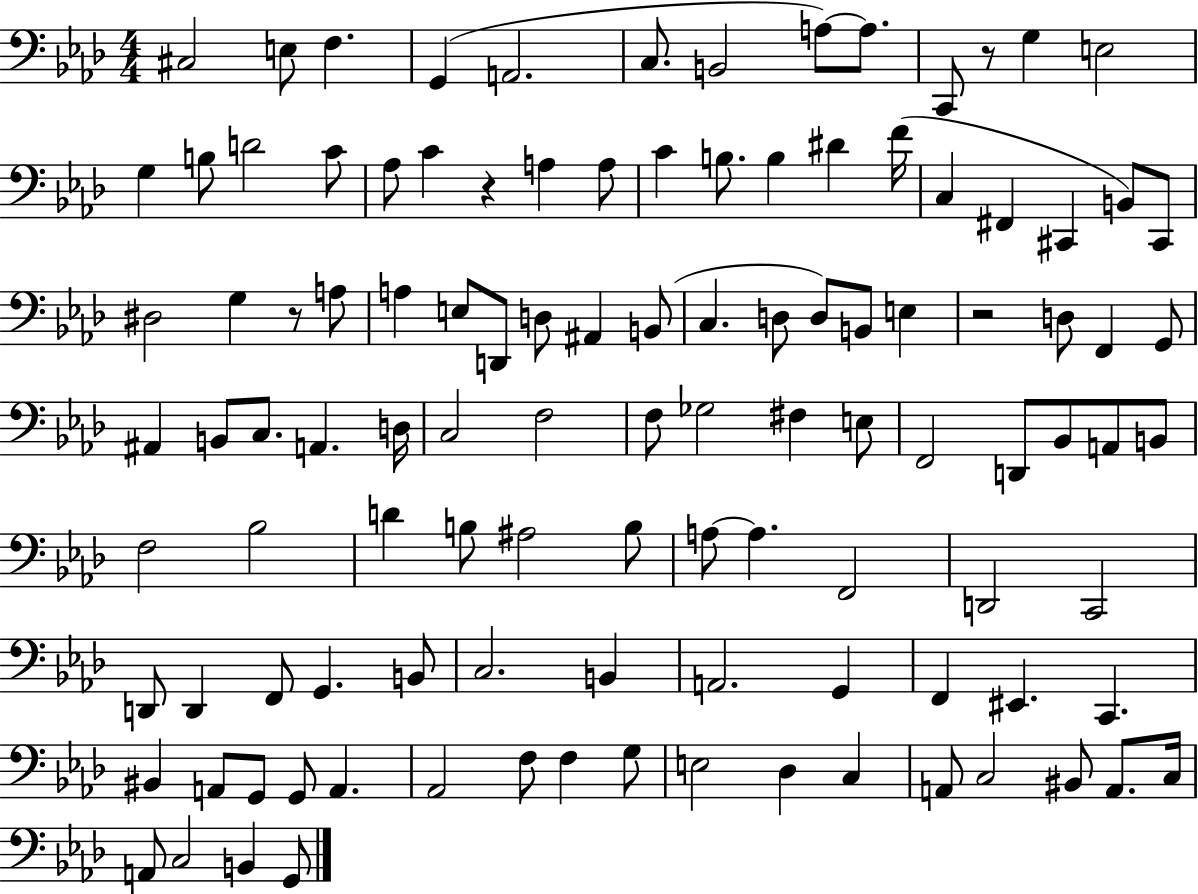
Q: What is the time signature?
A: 4/4